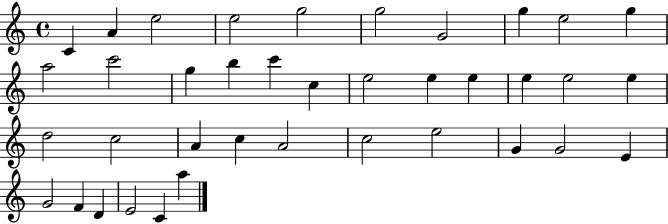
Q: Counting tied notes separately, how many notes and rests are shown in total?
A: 38